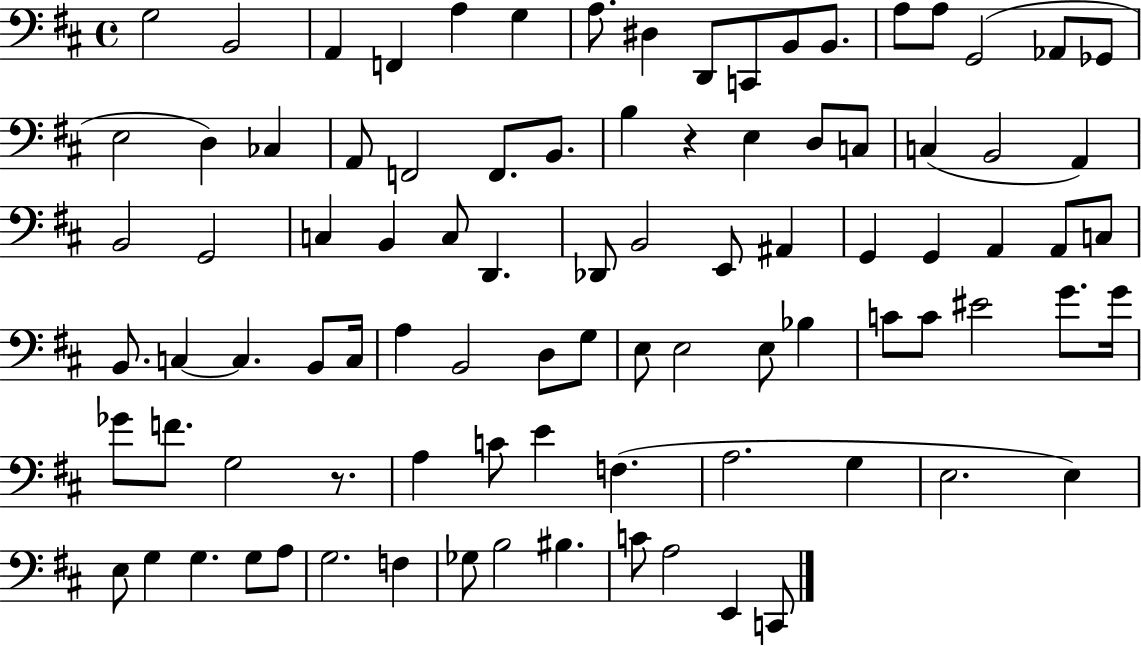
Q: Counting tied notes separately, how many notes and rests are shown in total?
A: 91